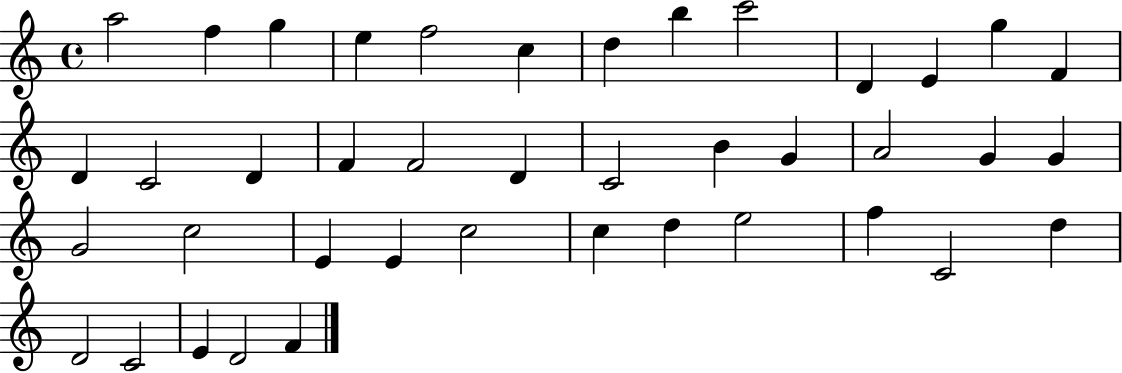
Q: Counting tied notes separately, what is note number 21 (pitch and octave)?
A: B4